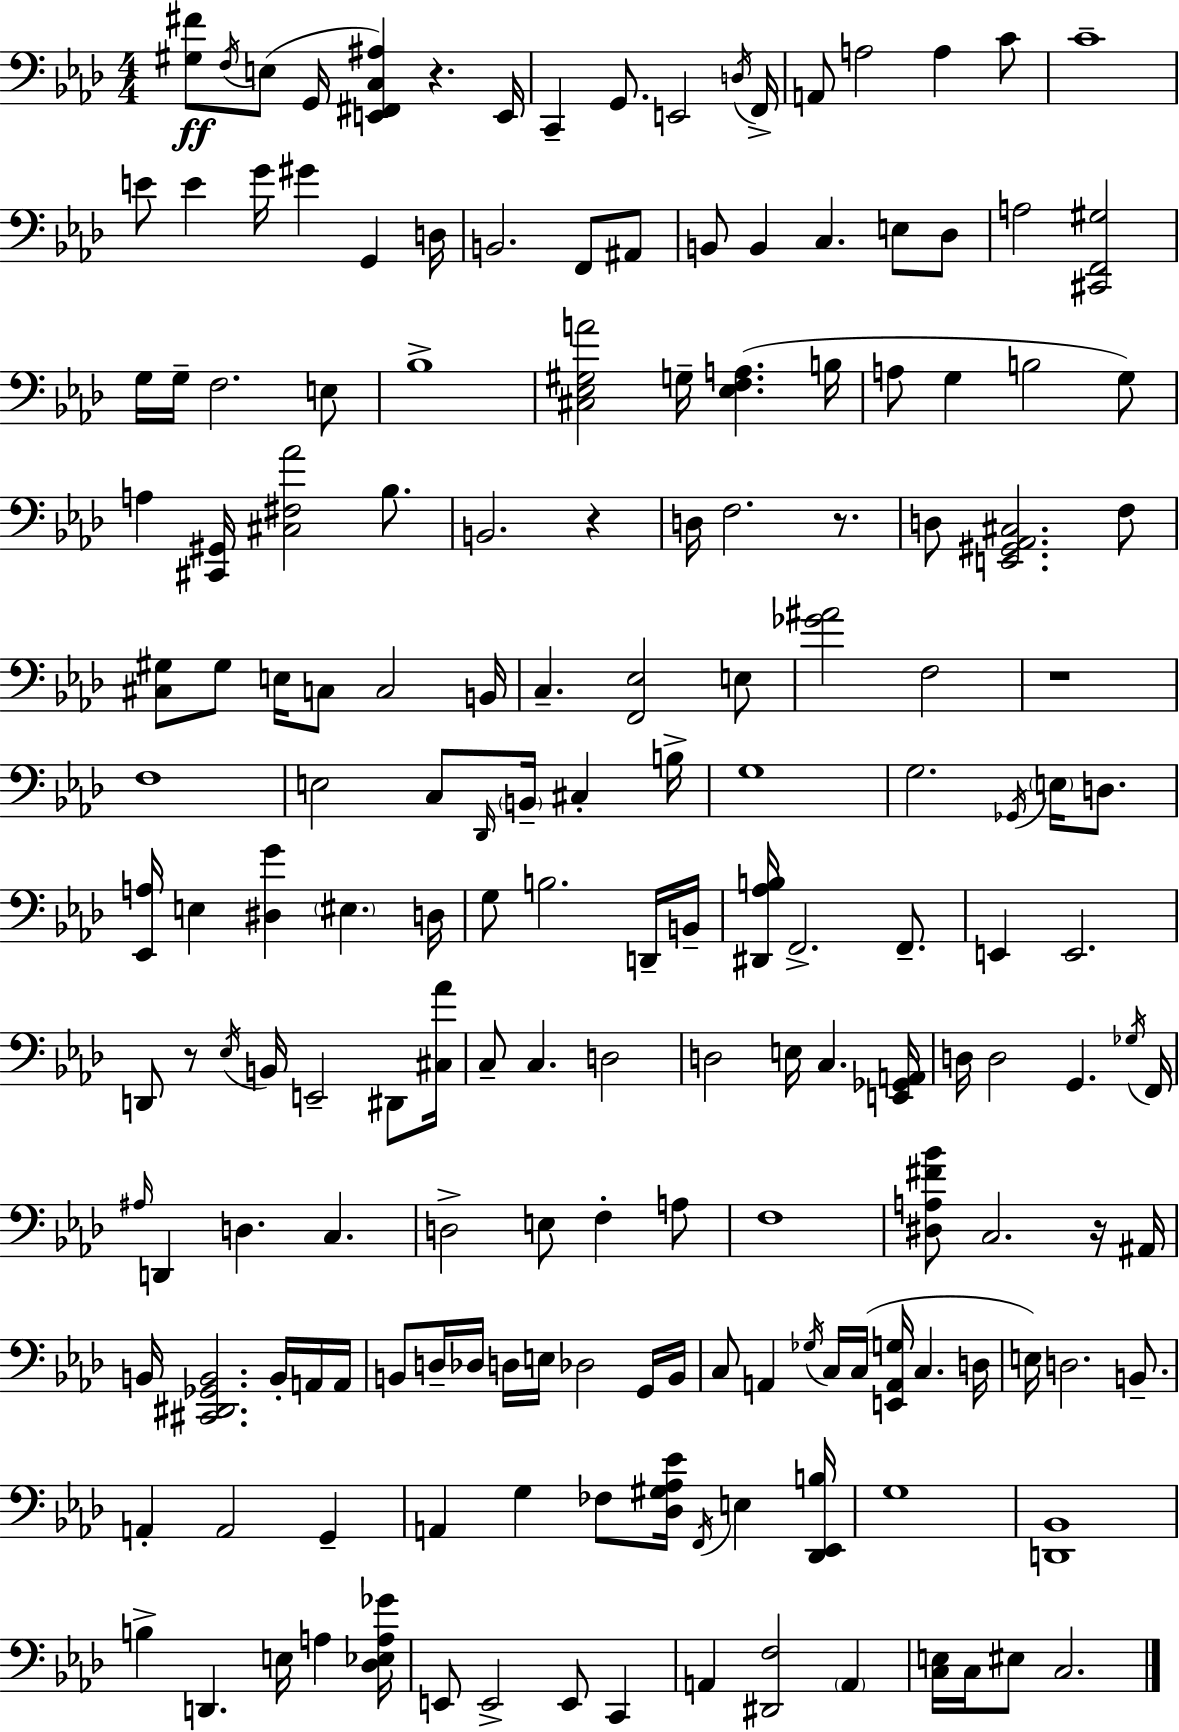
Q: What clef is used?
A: bass